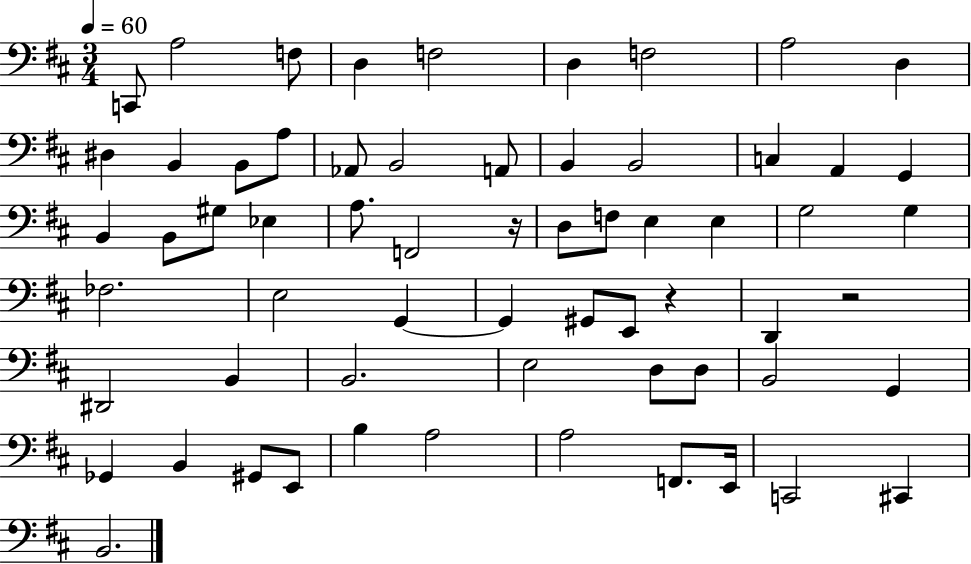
C2/e A3/h F3/e D3/q F3/h D3/q F3/h A3/h D3/q D#3/q B2/q B2/e A3/e Ab2/e B2/h A2/e B2/q B2/h C3/q A2/q G2/q B2/q B2/e G#3/e Eb3/q A3/e. F2/h R/s D3/e F3/e E3/q E3/q G3/h G3/q Fb3/h. E3/h G2/q G2/q G#2/e E2/e R/q D2/q R/h D#2/h B2/q B2/h. E3/h D3/e D3/e B2/h G2/q Gb2/q B2/q G#2/e E2/e B3/q A3/h A3/h F2/e. E2/s C2/h C#2/q B2/h.